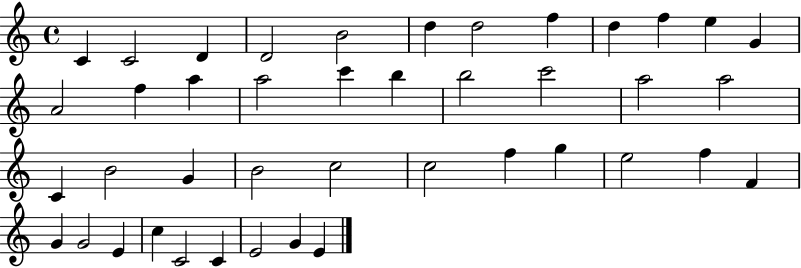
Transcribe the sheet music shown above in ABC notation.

X:1
T:
M:C
L:1/8
K:C
C2 C4 D2 | D4 B4 | d2 d4 f2 | d2 f2 e2 G2 |
A4 f2 a2 | a4 c'2 b2 | b4 c'4 | a4 a4 |
C2 B4 G2 | B4 c4 | c4 f2 g2 | e4 f2 F2 |
G2 G4 E2 | c2 C4 C2 | E4 G2 E2 |]